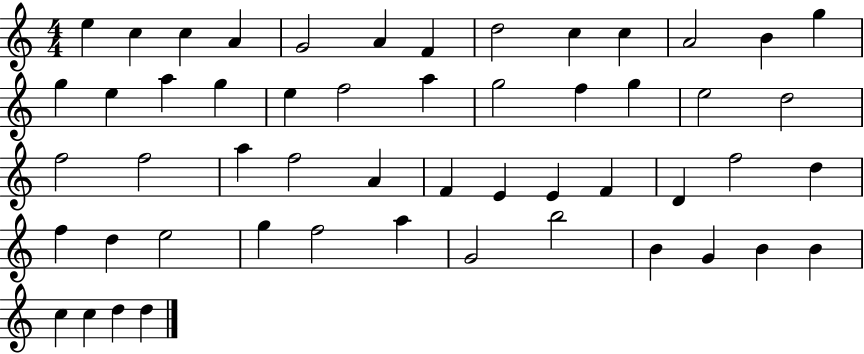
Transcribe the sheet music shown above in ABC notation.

X:1
T:
M:4/4
L:1/8
K:C
e2 c2 c2 A2 | G4 A2 F2 | d4 c2 c2 | A4 B2 g2 |
g2 e2 a2 g2 | e2 f4 a2 | g4 f2 g2 | e4 d4 |
f4 f4 | a2 f4 A2 | F2 E2 E2 F2 | D2 f4 d2 |
f2 d2 e4 | g2 f4 a2 | G4 b4 | B2 G2 B2 B2 |
c2 c2 d2 d2 |]